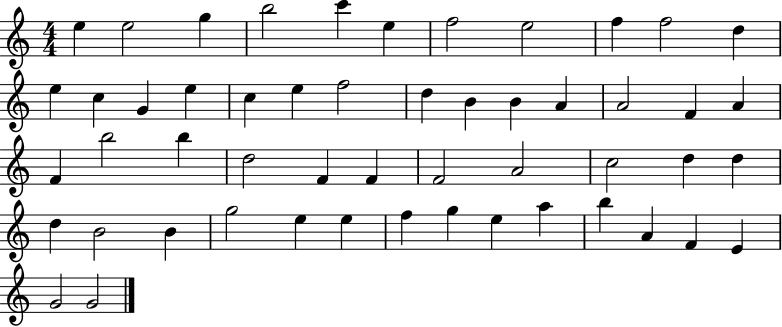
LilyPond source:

{
  \clef treble
  \numericTimeSignature
  \time 4/4
  \key c \major
  e''4 e''2 g''4 | b''2 c'''4 e''4 | f''2 e''2 | f''4 f''2 d''4 | \break e''4 c''4 g'4 e''4 | c''4 e''4 f''2 | d''4 b'4 b'4 a'4 | a'2 f'4 a'4 | \break f'4 b''2 b''4 | d''2 f'4 f'4 | f'2 a'2 | c''2 d''4 d''4 | \break d''4 b'2 b'4 | g''2 e''4 e''4 | f''4 g''4 e''4 a''4 | b''4 a'4 f'4 e'4 | \break g'2 g'2 | \bar "|."
}